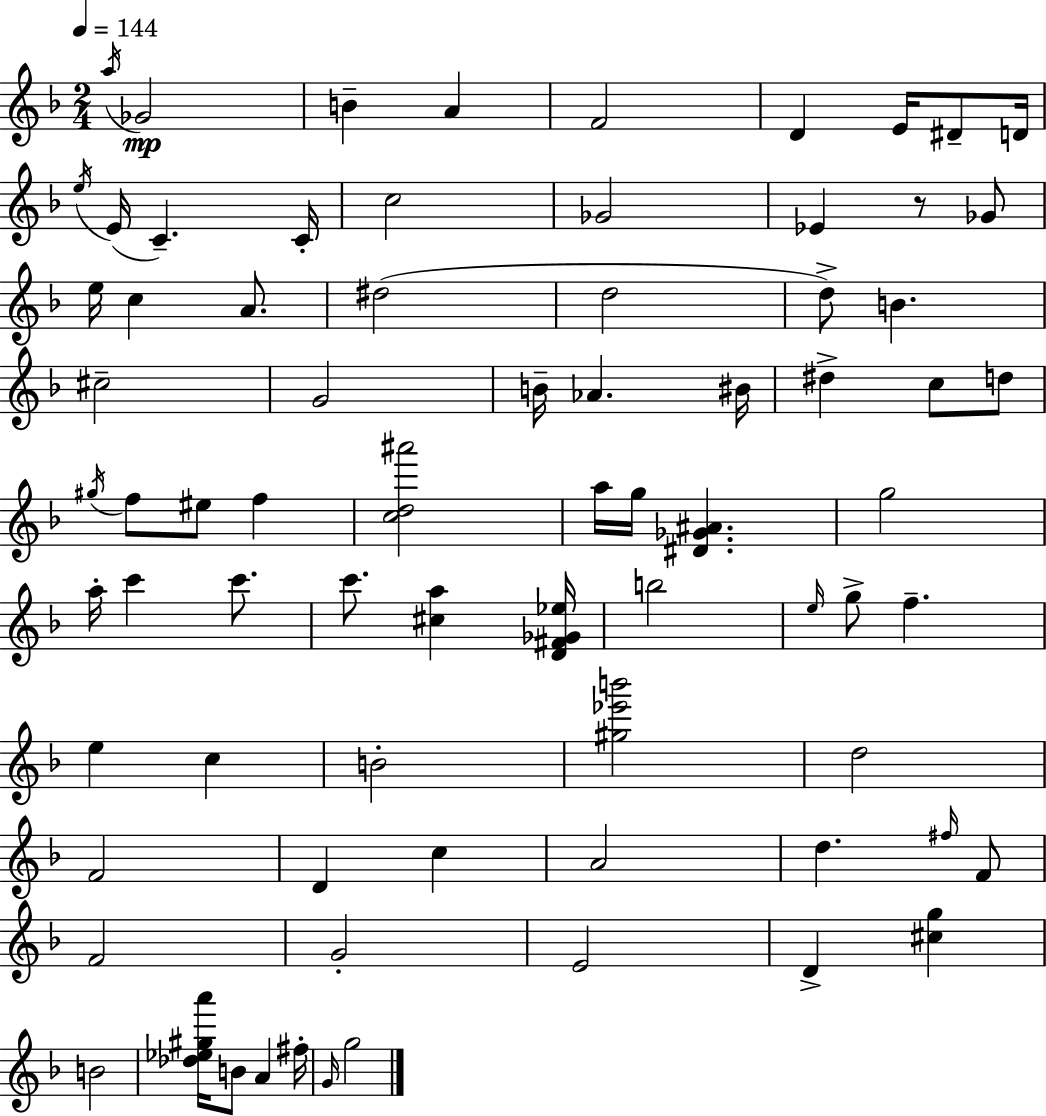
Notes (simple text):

{A5/s} Gb4/h B4/q A4/q F4/h D4/q E4/s D#4/e D4/s {E5/s} E4/s C4/q. C4/s C5/h Gb4/h Eb4/q R/e Gb4/e E5/s C5/q A4/e. D#5/h D5/h D5/e B4/q. C#5/h G4/h B4/s Ab4/q. B#4/s D#5/q C5/e D5/e {G#5/s} F5/e E#5/e F5/q [C5,D5,A#6]/h A5/s G5/s [D#4,Gb4,A#4]/q. G5/h A5/s C6/q C6/e. C6/e. [C#5,A5]/q [D4,F#4,Gb4,Eb5]/s B5/h {E5/s} G5/e F5/q. E5/q C5/q B4/h [G#5,Eb6,B6]/h D5/h F4/h D4/q C5/q A4/h D5/q. {F#5/s} F4/e F4/h G4/h E4/h D4/q [C#5,G5]/q B4/h [Db5,Eb5,G#5,A6]/s B4/e A4/q F#5/s {G4/s} G5/h